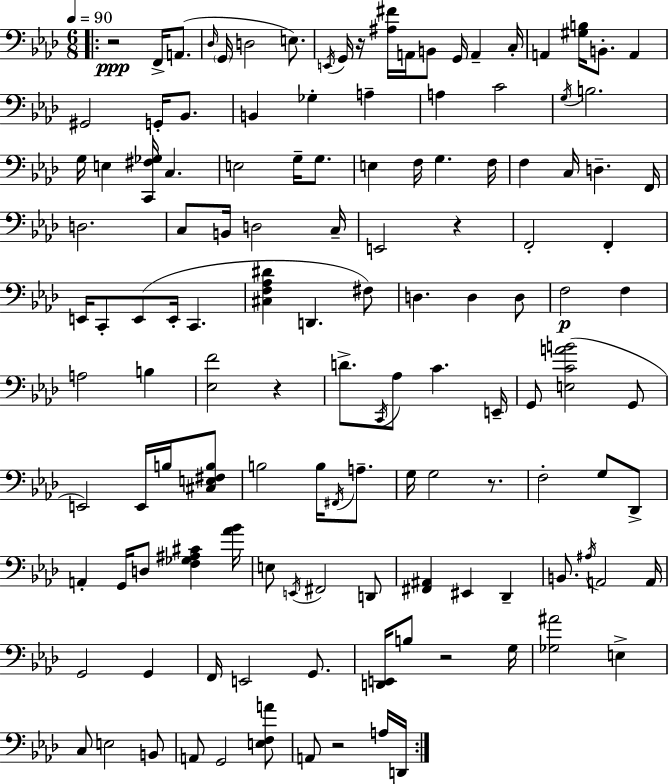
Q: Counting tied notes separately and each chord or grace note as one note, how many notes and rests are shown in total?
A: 130